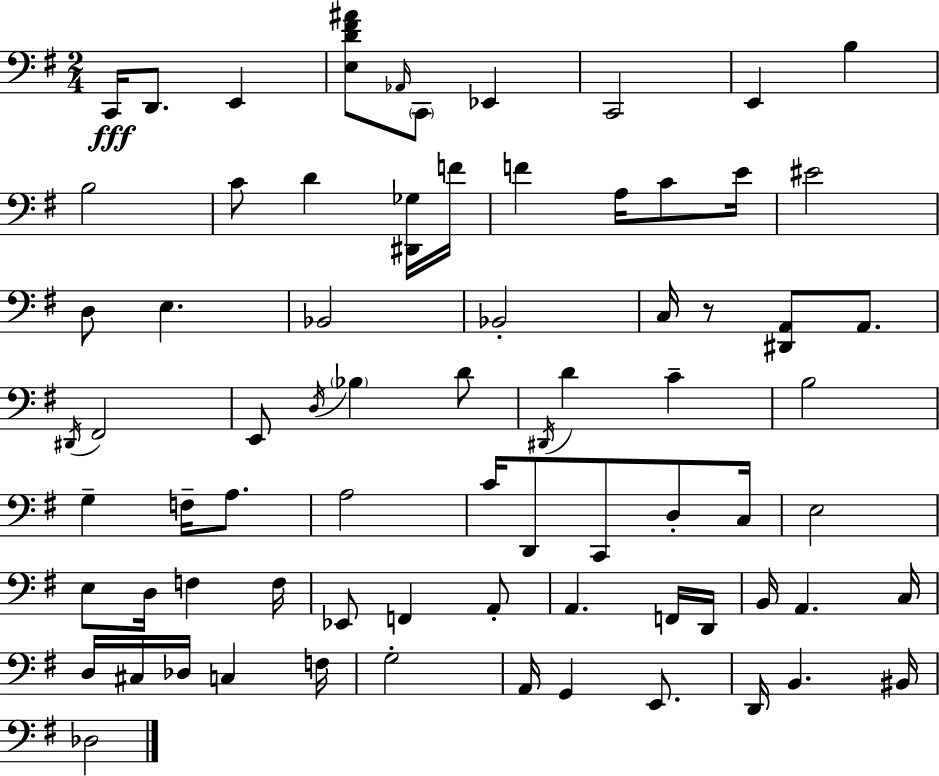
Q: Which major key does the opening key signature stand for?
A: G major